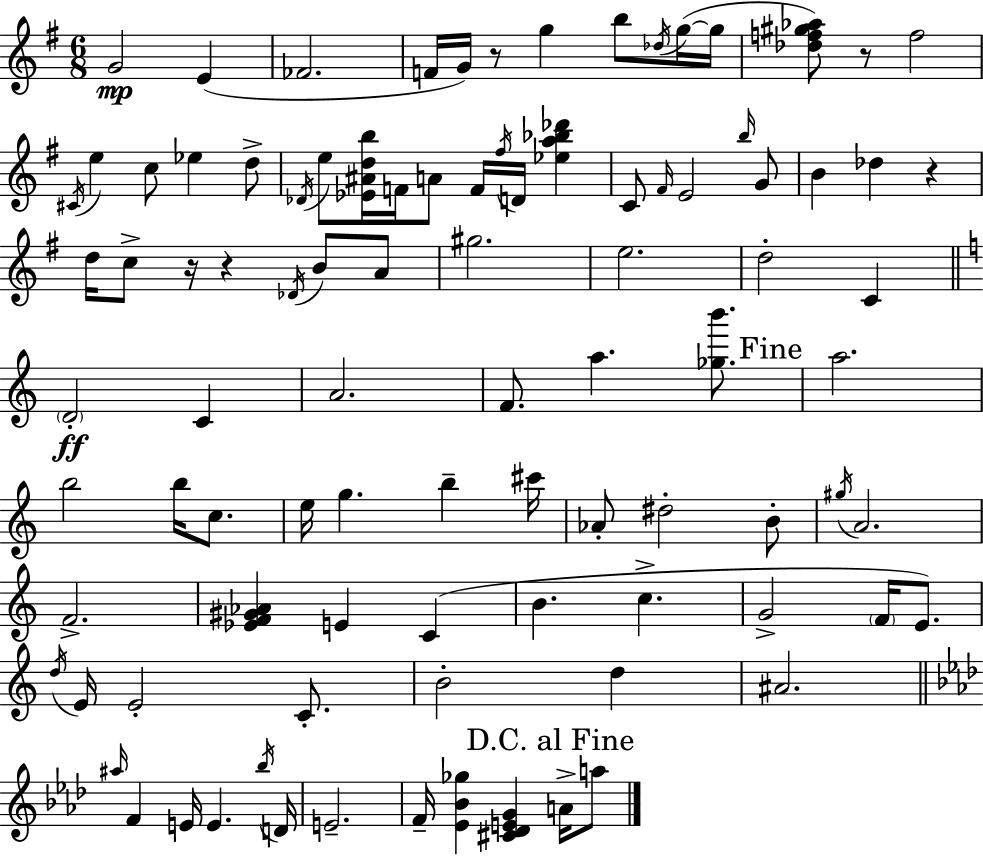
X:1
T:
M:6/8
L:1/8
K:Em
!mp!G4 (E2 | _F6 | =F/2 G/2) z g2 b {/_d/2} (g/2- g/2 | [_d=f^g_a]) z =f4 |
{/^C/2} e2 =c _e2 !accent!d | {/_D/2} e [_E^A=db]/2 =F/2 =A =F/2 {/^f/2} =D/2 [_e=a_b_d']2 | C {F/2} E4 {b/2} G | B2 _d2 z2 |
d/2 !accent!c z/2 z2 {/_D/2} B A | ^g6 | e6 | .d4 C2 ||
K:C
!ff!.D4 C2 | A6 | F3/2 a3 [_gb']3/2 "^Fine"| a6 |
b4 b/2 c3/2 | e/2 g3 !tenuto!b2 ^c'/2 | ._A .^d4 .B | {/^g/2} A6 |
!accent!F6 | [_EF^G_A]2 =E2 (C2 | B3 !accent!c3 | !accent!G4 F/2 E3/2) |
{/d/2} E/2 .E4 .C3/2 | .B4 d2 | ^A6 ||
K:Ab
{^a/2} F2 =E/2 =E3 {/b/2} =D/2 | !tenuto!=E6 | !tenuto!F/2 [EB_g]2 [^CD=E=G]2 !accent!=A/2 =a "^D.C. al Fine"|]